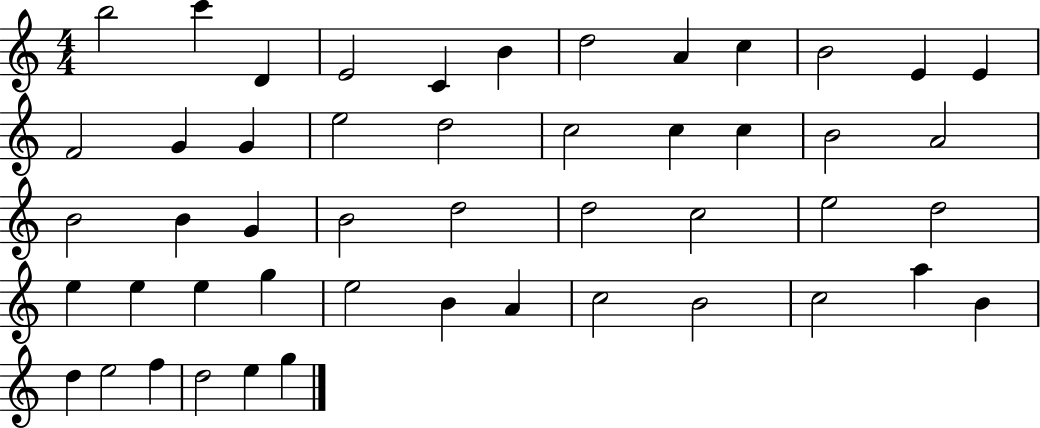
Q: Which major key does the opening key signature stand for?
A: C major